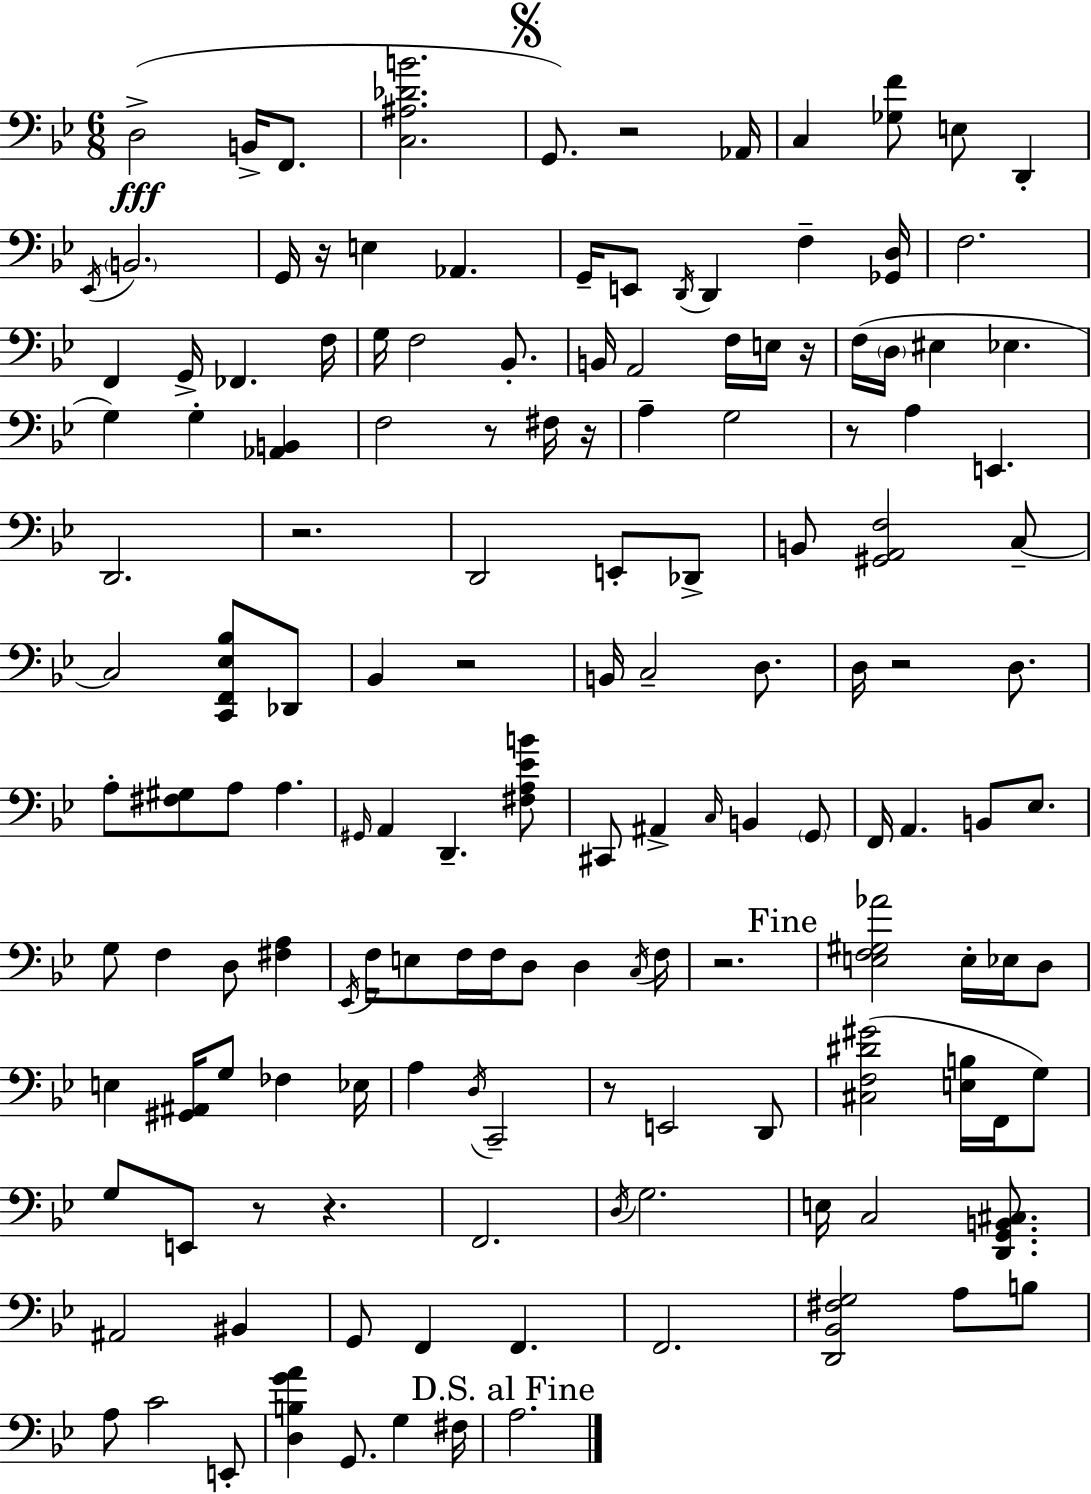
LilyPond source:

{
  \clef bass
  \numericTimeSignature
  \time 6/8
  \key g \minor
  d2->(\fff b,16-> f,8. | <c ais des' b'>2. | \mark \markup { \musicglyph "scripts.segno" } g,8.) r2 aes,16 | c4 <ges f'>8 e8 d,4-. | \break \acciaccatura { ees,16 } \parenthesize b,2. | g,16 r16 e4 aes,4. | g,16-- e,8 \acciaccatura { d,16 } d,4 f4-- <ges, d>16 | f2. | \break f,4 g,16-> fes,4. f16 | g16 f2 bes,8.-. | b,16 a,2 f16 e16 r16 | f16( \parenthesize d16 eis4 ees4. | \break g4) g4-. <aes, b,>4 | f2 r8 fis16 r16 | a4-- g2 | r8 a4 e,4. | \break d,2. | r2. | d,2 e,8-. des,8-> | b,8 <gis, a, f>2 c8--~ | \break c2 <c, f, ees bes>8 des,8 | bes,4 r2 | b,16 c2-- d8. | d16 r2 d8. | \break a8-. <fis gis>8 a8 a4. | \grace { gis,16 } a,4 d,4.-- <fis a ees' b'>8 | cis,8 ais,4-> \grace { c16 } b,4 \parenthesize g,8 | f,16 a,4. b,8 ees8. | \break g8 f4 d8 <fis a>4 | \acciaccatura { ees,16 } f16 e8 f16 f16 d8 d4 \acciaccatura { c16 } f16 | r2. | \once \override Score.RehearsalMark.break-visibility = #begin-of-line-invisible \once \override Score.RehearsalMark.self-alignment-X = #RIGHT \mark "Fine" <e f gis aes'>2 e16-. ees16 d8 | \break e4 <gis, ais,>16 g8 fes4 ees16 | a4 \acciaccatura { d16 } c,2-- | r8 e,2 d,8 | <cis f dis' gis'>2( <e b>16 f,16 g8) | \break g8 e,8 r8 r4. | f,2. | \acciaccatura { d16 } g2. | e16 c2 <d, g, b, cis>8. | \break ais,2 bis,4 | g,8 f,4 f,4. | f,2. | <d, bes, fis g>2 a8 b8 | \break a8 c'2 e,8-. | <d b g' a'>4 g,8. g4 fis16 | a2. | \once \override Score.RehearsalMark.break-visibility = #begin-of-line-invisible \once \override Score.RehearsalMark.self-alignment-X = #RIGHT \mark "D.S. al Fine" \bar "|."
}